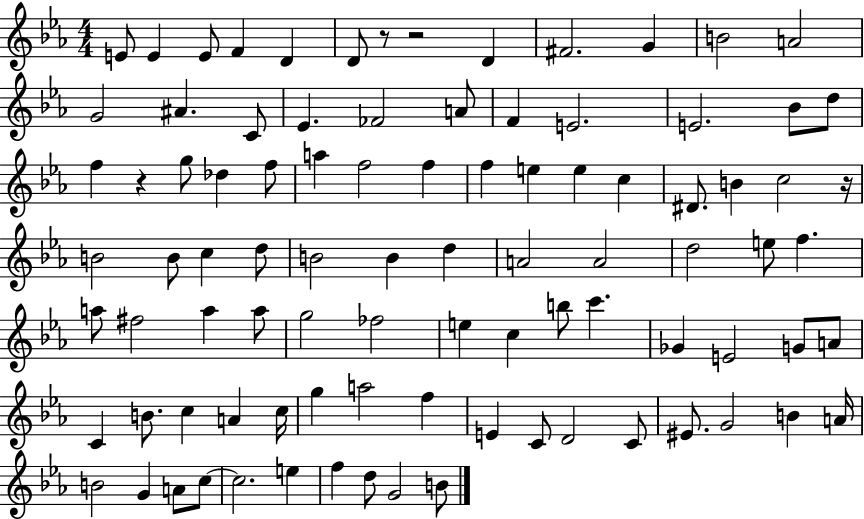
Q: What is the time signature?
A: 4/4